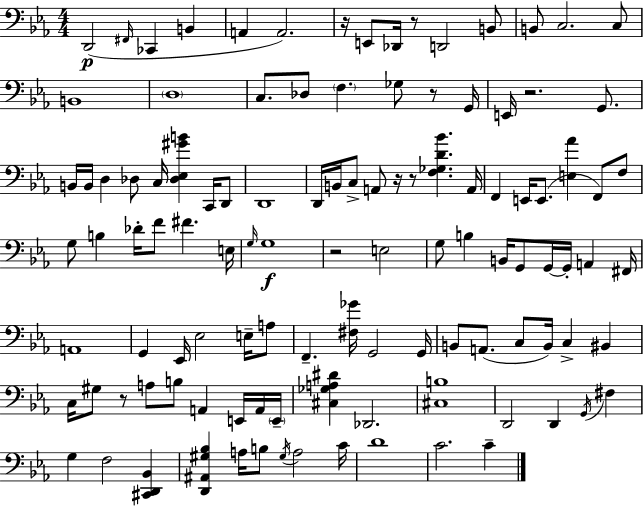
{
  \clef bass
  \numericTimeSignature
  \time 4/4
  \key ees \major
  d,2(\p \grace { fis,16 } ces,4 b,4 | a,4 a,2.) | r16 e,8 des,16 r8 d,2 b,8 | b,8 c2. c8 | \break b,1 | \parenthesize d1 | c8. des8 \parenthesize f4. ges8 r8 g,16 | e,16 r2. g,8. | \break b,16 b,16 d4 des8 c16 <des ees gis' b'>4 c,16 d,8 | d,1 | d,16 b,16 c8-> a,8 r16 r8 <f ges d' bes'>4. a,16 | f,4 e,16 e,8.( <e aes'>4 f,8) f8 | \break g8 b4 des'16-. f'8 fis'4. e16 | \grace { g16 }\f g1 | r2 e2 | g8 b4 b,16 g,8 g,16~ g,16-. a,4 fis,16 | \break a,1 | g,4 ees,16 ees2 e16-- a8 | f,4.-- <fis ges'>16 g,2 g,16 | b,8 a,8.( c8 b,16) c4-> bis,4 | \break c16 gis8 r8 a8 b8 a,4 e,16 a,16 \parenthesize e,16-- | <cis ges a dis'>4 des,2. | <cis b>1 | d,2 d,4 \acciaccatura { g,16 } fis4 | \break g4 f2 <cis, d, bes,>4 | <d, ais, gis bes>4 a16 b8 \acciaccatura { gis16 } a2 c'16 | d'1 | c'2. c'4-- | \break \bar "|."
}